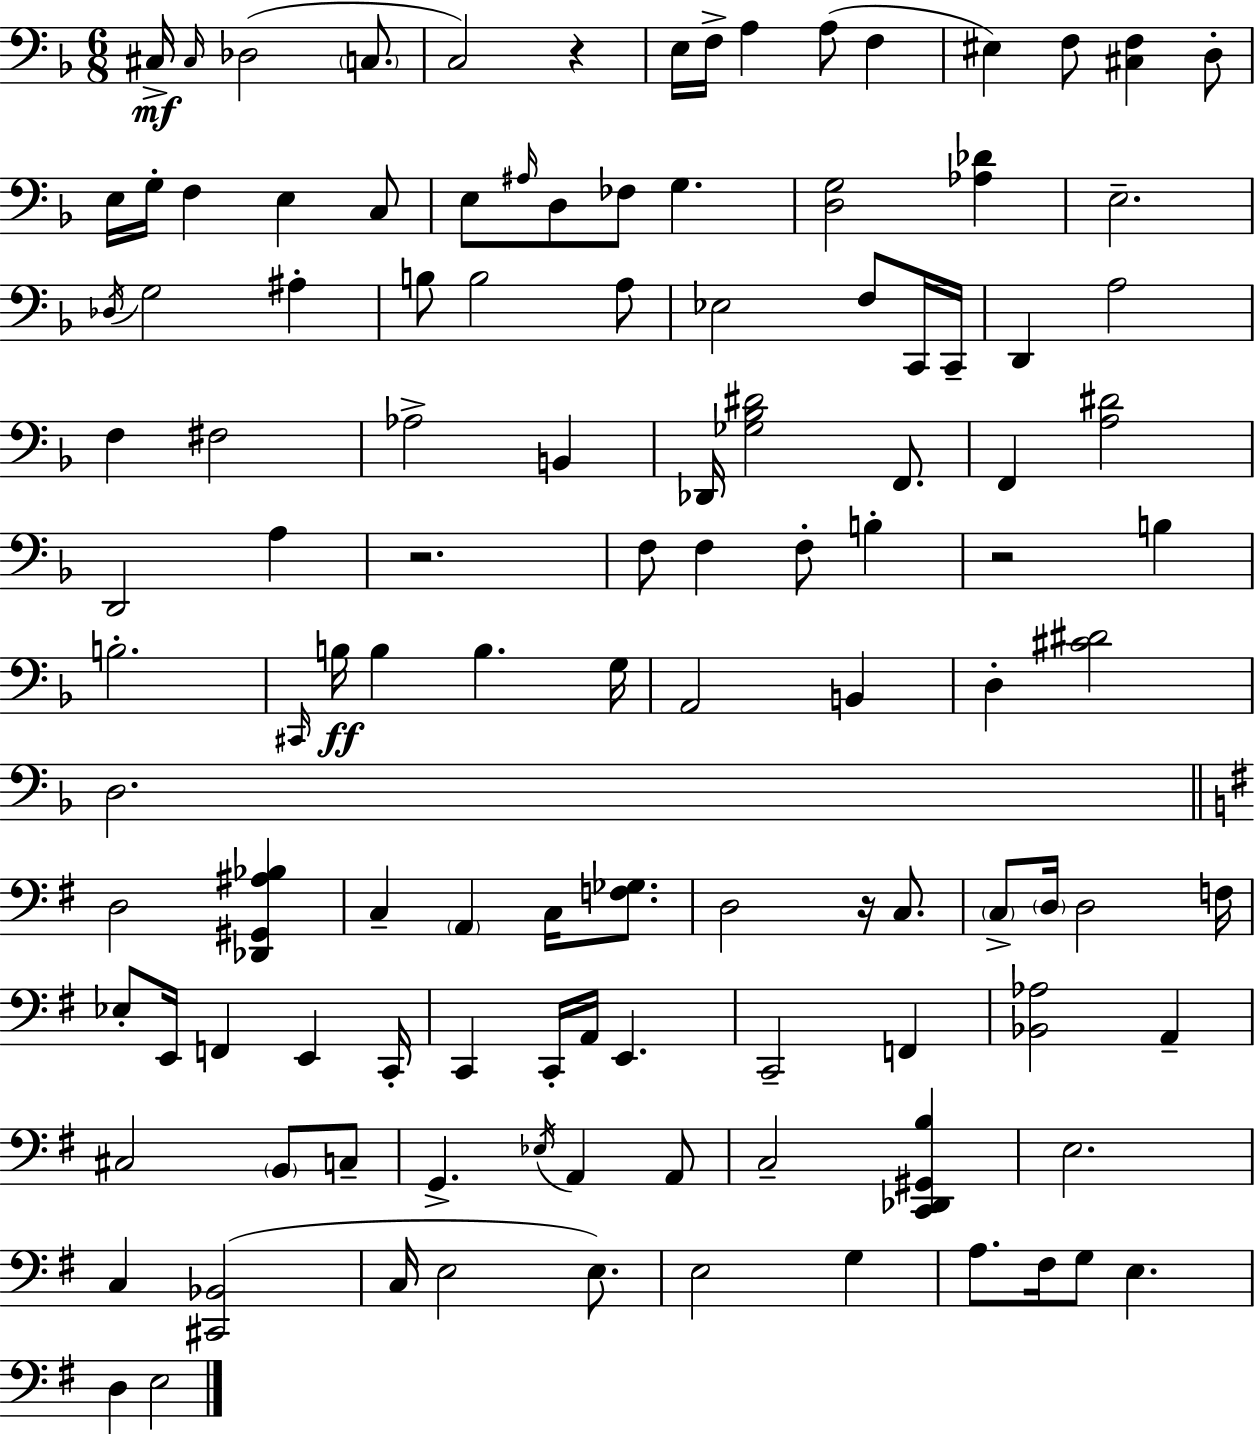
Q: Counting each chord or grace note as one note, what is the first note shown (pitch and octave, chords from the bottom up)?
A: C#3